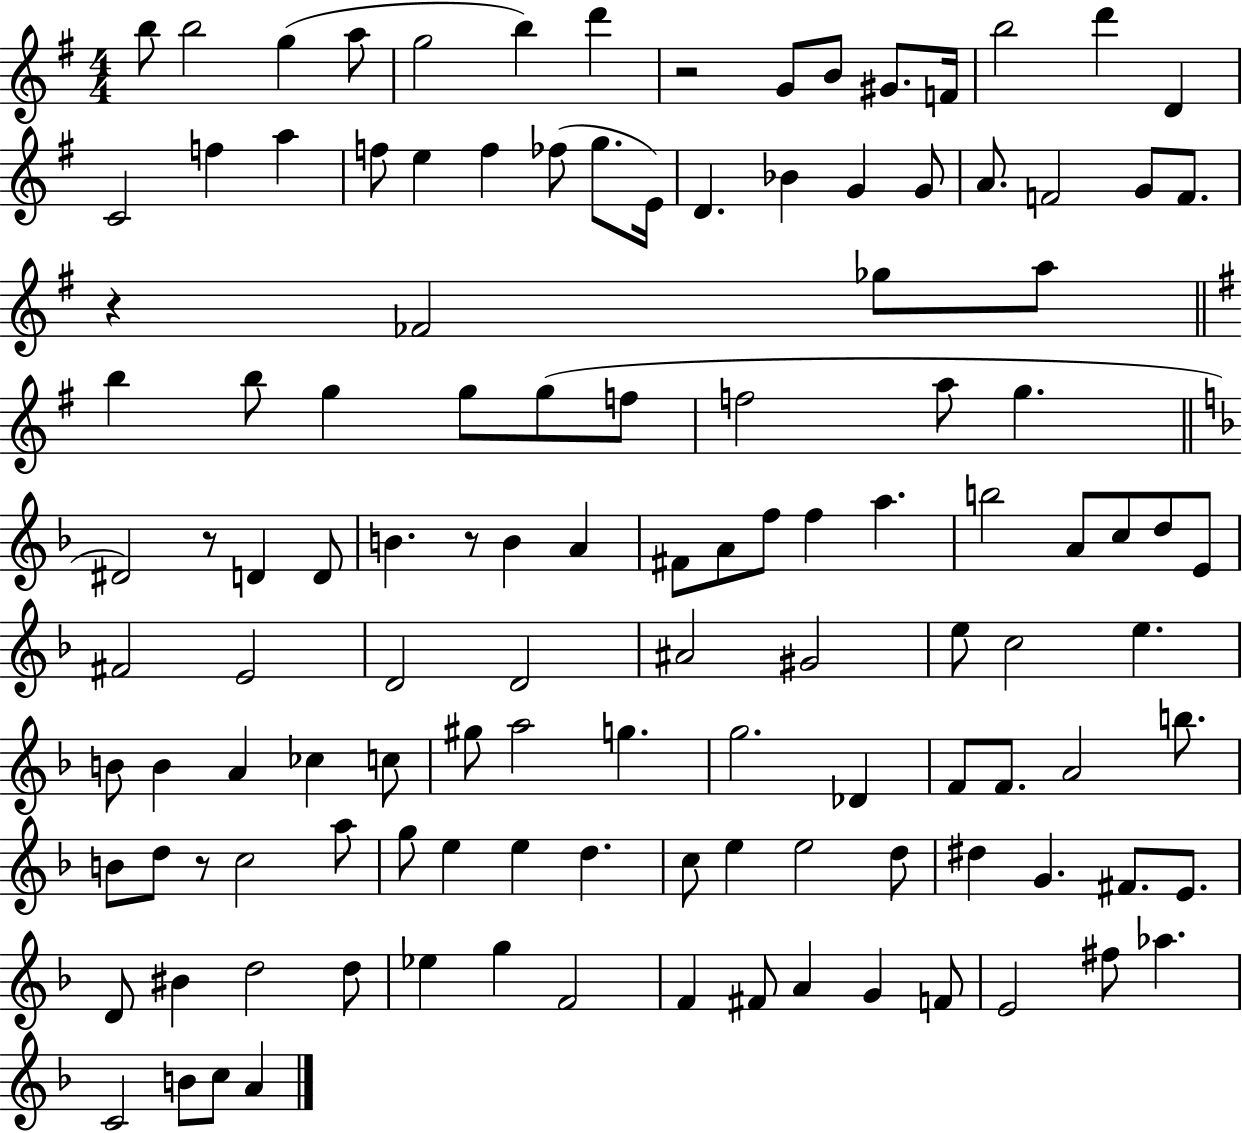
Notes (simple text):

B5/e B5/h G5/q A5/e G5/h B5/q D6/q R/h G4/e B4/e G#4/e. F4/s B5/h D6/q D4/q C4/h F5/q A5/q F5/e E5/q F5/q Fb5/e G5/e. E4/s D4/q. Bb4/q G4/q G4/e A4/e. F4/h G4/e F4/e. R/q Fb4/h Gb5/e A5/e B5/q B5/e G5/q G5/e G5/e F5/e F5/h A5/e G5/q. D#4/h R/e D4/q D4/e B4/q. R/e B4/q A4/q F#4/e A4/e F5/e F5/q A5/q. B5/h A4/e C5/e D5/e E4/e F#4/h E4/h D4/h D4/h A#4/h G#4/h E5/e C5/h E5/q. B4/e B4/q A4/q Cb5/q C5/e G#5/e A5/h G5/q. G5/h. Db4/q F4/e F4/e. A4/h B5/e. B4/e D5/e R/e C5/h A5/e G5/e E5/q E5/q D5/q. C5/e E5/q E5/h D5/e D#5/q G4/q. F#4/e. E4/e. D4/e B#4/q D5/h D5/e Eb5/q G5/q F4/h F4/q F#4/e A4/q G4/q F4/e E4/h F#5/e Ab5/q. C4/h B4/e C5/e A4/q